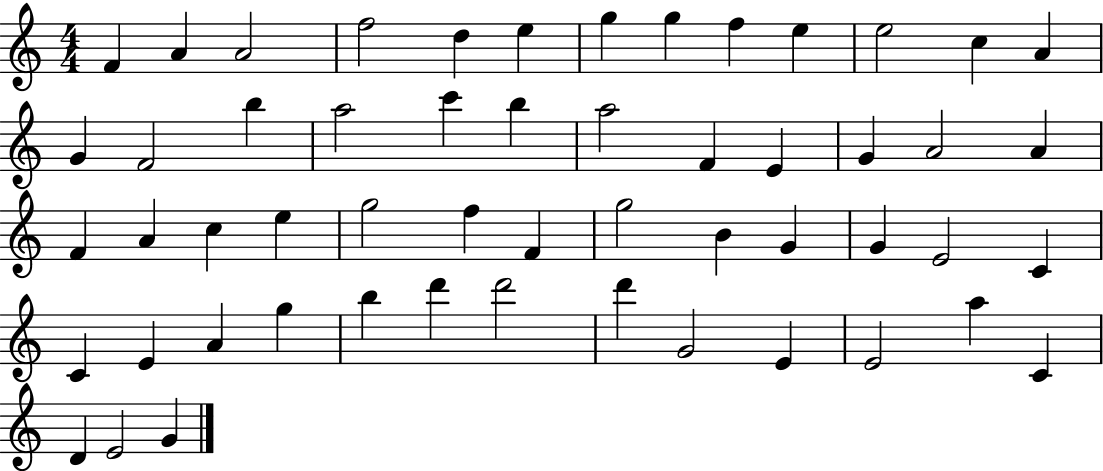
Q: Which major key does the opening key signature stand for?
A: C major